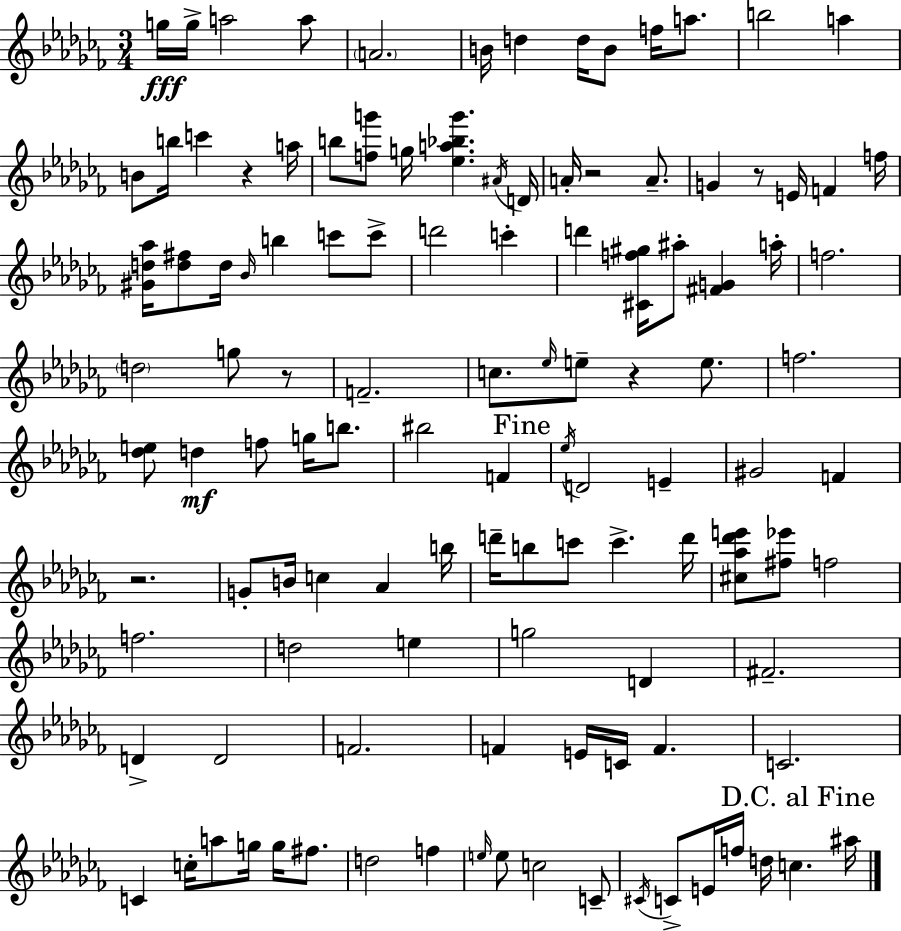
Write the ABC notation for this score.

X:1
T:
M:3/4
L:1/8
K:Abm
!fff!=g/2 !accent!=g/2 =a4 =a | =A6 | =B/2 =d2 =d/2 =B =f/2 =a3/2 | =b4 =a2 |
=B =b/2 =c'2 z2 =a/2 | =b [=f=g'] =g/2 [e=a_b=g']3 {/^A/2} =D/2 | .=A/2 z4 !tenuto!=A3/2 | =G2 z =E/2 =F2 =f/2 |
[^G=da]/2 [=d^f] =d/2 {B/2} =b2 =c' !accent!=c' | =d'4 .=c'2 | =d'2 [^C=f^g]/2 .^a [^F=G]2 .=a/2 | =f6 |
=d4 =g z | !tenuto!=F6 | =c3/2 {e/2} !tenuto!=e z2 =e3/2 | =f6 |
[d=e] !mf!=d2 =f =g/2 =b3/2 | ^b4 =F2 "^Fine"| {/e/2} =D4 !tenuto!=E2 | ^G4 =F2 |
z6 | .=G =B/2 =c2 A2 =b/2 | !tenuto!=d'/2 =b =c' !accent!=c'3 =d'/2 | [^cad'=e'] [^f_e'] =f4 |
=f6 | =d4 =e2 | =g4 =D2 | !tenuto!^F6 |
!accent!=D2 =D4 | =F6 | =F2 =E/2 =C/2 =F3 | =C6 |
=C2 .=c/2 =a =g/2 =g/2 ^f3/2 | =d4 =f2 | {=e/2} =e =c4 !tenuto!=C | {/^C/2} !accent!=C =E/2 =f/2 =d/2 =c3 ^a/2 "^D.C. al Fine"|]